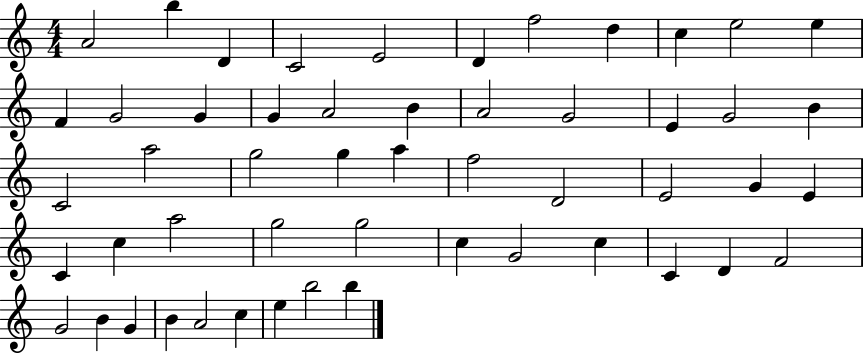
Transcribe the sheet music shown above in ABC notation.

X:1
T:
M:4/4
L:1/8
K:C
A4 b2 D2 | C4 E4 | D2 f4 d2 | c2 e4 e2 |
F2 G4 G2 | G2 A4 B2 | A4 G4 | E2 G4 B2 |
C4 a4 | g4 g2 a2 | f4 D4 | E4 G2 E2 |
C2 c2 a4 | g4 g4 | c2 G4 c2 | C2 D2 F4 |
G4 B2 G2 | B2 A4 c2 | e2 b4 b2 |]